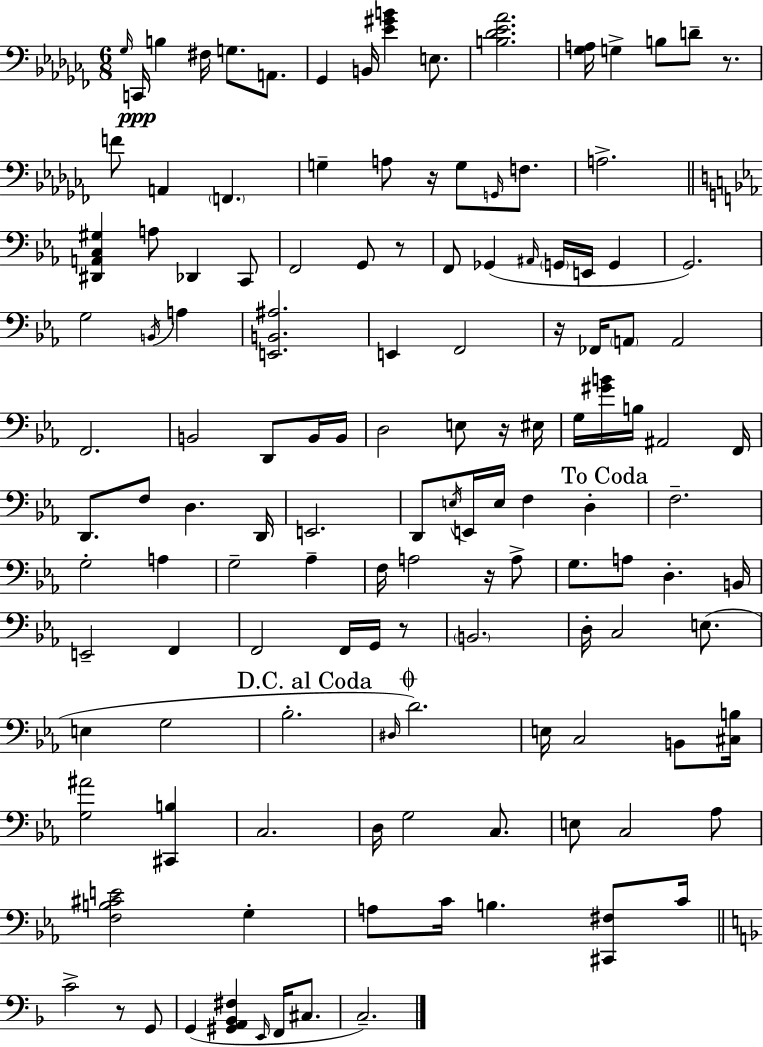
{
  \clef bass
  \numericTimeSignature
  \time 6/8
  \key aes \minor
  \grace { ges16 }\ppp c,16 b4 fis16 g8. a,8. | ges,4 b,16 <ees' gis' b'>4 e8. | <b des' ees' aes'>2. | <ges a>16 g4-> b8 d'8-- r8. | \break f'8 a,4 \parenthesize f,4. | g4-- a8 r16 g8 \grace { g,16 } f8. | a2.-> | \bar "||" \break \key ees \major <dis, a, c gis>4 a8 des,4 c,8 | f,2 g,8 r8 | f,8 ges,4( \grace { ais,16 } \parenthesize g,16 e,16 g,4 | g,2.) | \break g2 \acciaccatura { b,16 } a4 | <e, b, ais>2. | e,4 f,2 | r16 fes,16 \parenthesize a,8 a,2 | \break f,2. | b,2 d,8 b,16 b,16 | d2 e8 r16 eis16 | g16 <gis' b'>16 b16 ais,2 f,16 | \break d,8. f8 d4. d,16 | e,2. | d,8 \acciaccatura { e16 } e,16 e16 f4 d4-. | \once \override Score.RehearsalMark.break-visibility = #begin-of-line-invisible \once \override Score.RehearsalMark.self-alignment-X = #RIGHT \mark "To Coda" f2.-- | \break g2-. a4 | g2-- aes4-- | f16 a2 r16 a8-> | g8. a8 d4.-. b,16 | \break e,2-- f,4 | f,2 f,16 g,16 r8 | \parenthesize b,2. | d16-. c2 e8.( | \break e4 g2 | bes2.-. | \once \override Score.RehearsalMark.break-visibility = #begin-of-line-invisible \once \override Score.RehearsalMark.self-alignment-X = #RIGHT \mark "D.C. al Coda" \grace { dis16 }) <>^\markup { \musicglyph "scripts.coda" } d'2. | e16 c2 b,8 <cis b>16 | \break <g ais'>2 <cis, b>4 | c2. | d16 g2 c8. | e8 c2 aes8 | \break <f b cis' e'>2 g4-. | a8 c'16 b4. <cis, fis>8 c'16 | \bar "||" \break \key d \minor c'2-> r8 g,8 | g,4( <gis, a, bes, fis>4 \grace { e,16 } f,16 cis8. | c2.--) | \bar "|."
}